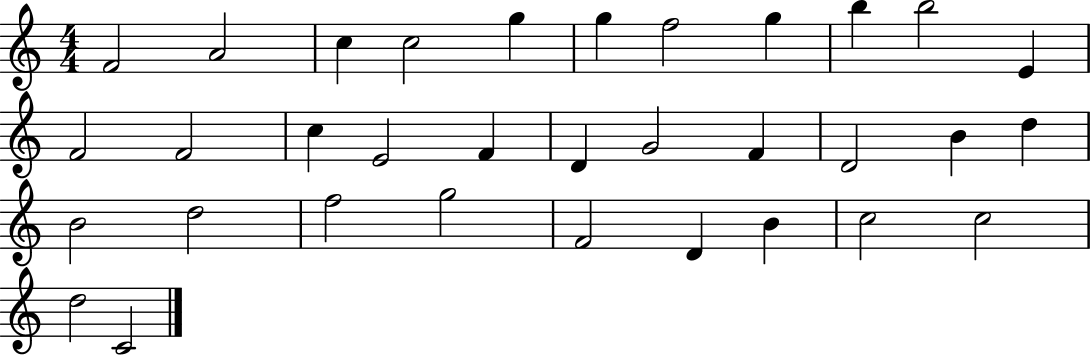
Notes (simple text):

F4/h A4/h C5/q C5/h G5/q G5/q F5/h G5/q B5/q B5/h E4/q F4/h F4/h C5/q E4/h F4/q D4/q G4/h F4/q D4/h B4/q D5/q B4/h D5/h F5/h G5/h F4/h D4/q B4/q C5/h C5/h D5/h C4/h